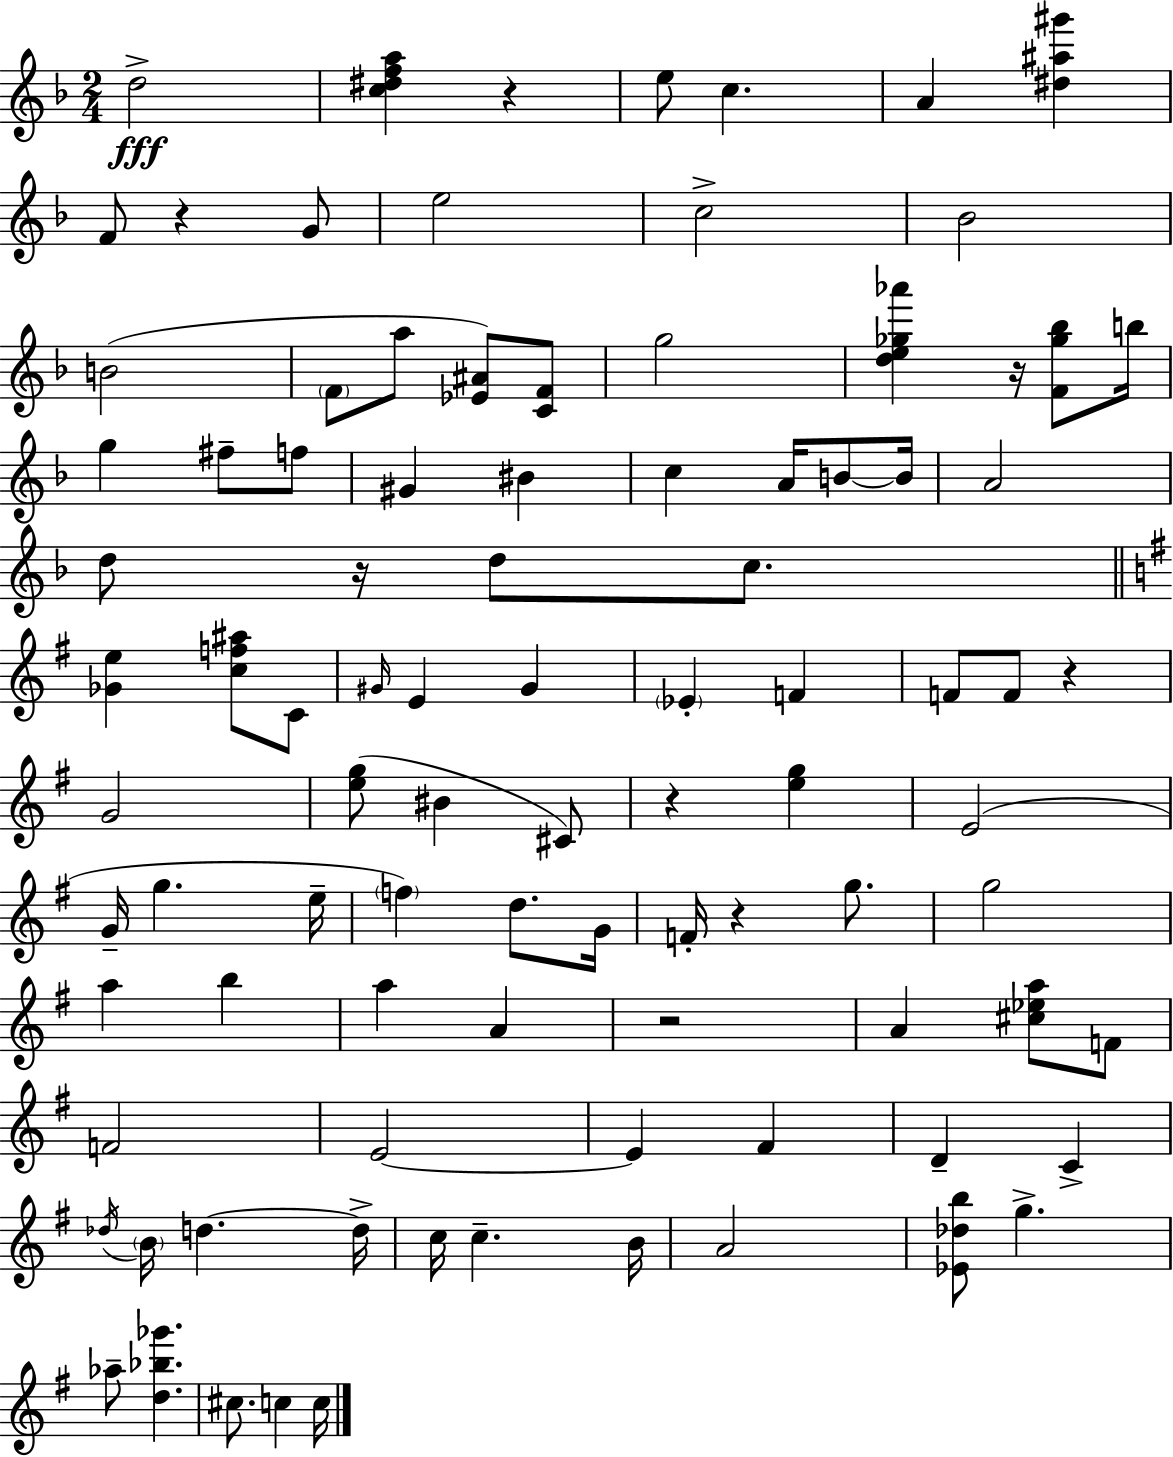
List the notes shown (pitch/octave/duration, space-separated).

D5/h [C5,D#5,F5,A5]/q R/q E5/e C5/q. A4/q [D#5,A#5,G#6]/q F4/e R/q G4/e E5/h C5/h Bb4/h B4/h F4/e A5/e [Eb4,A#4]/e [C4,F4]/e G5/h [D5,E5,Gb5,Ab6]/q R/s [F4,Gb5,Bb5]/e B5/s G5/q F#5/e F5/e G#4/q B#4/q C5/q A4/s B4/e B4/s A4/h D5/e R/s D5/e C5/e. [Gb4,E5]/q [C5,F5,A#5]/e C4/e {G#4/s} E4/q G#4/q Eb4/q F4/q F4/e F4/e R/q G4/h [E5,G5]/e B#4/q C#4/e R/q [E5,G5]/q E4/h G4/s G5/q. E5/s F5/q D5/e. G4/s F4/s R/q G5/e. G5/h A5/q B5/q A5/q A4/q R/h A4/q [C#5,Eb5,A5]/e F4/e F4/h E4/h E4/q F#4/q D4/q C4/q {Db5/s} B4/s D5/q. D5/s C5/s C5/q. B4/s A4/h [Eb4,Db5,B5]/e G5/q. Ab5/e [D5,Bb5,Gb6]/q. C#5/e. C5/q C5/s